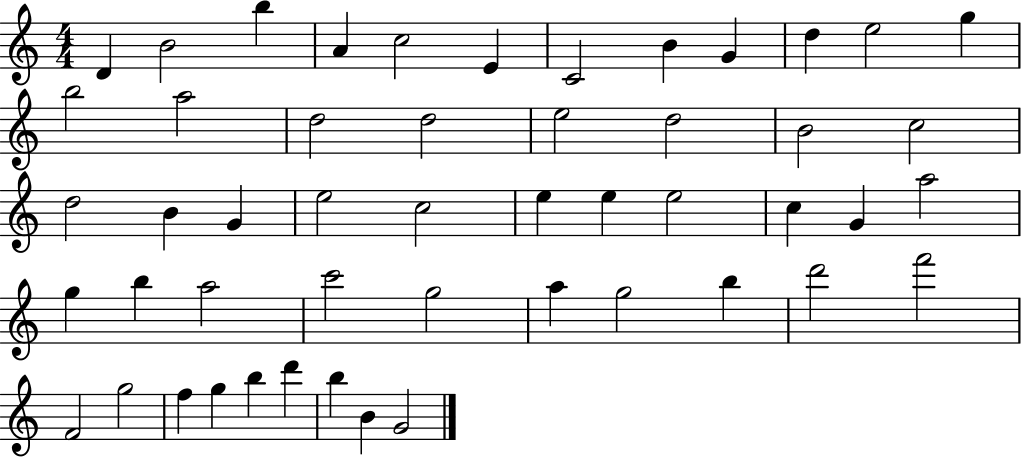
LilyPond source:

{
  \clef treble
  \numericTimeSignature
  \time 4/4
  \key c \major
  d'4 b'2 b''4 | a'4 c''2 e'4 | c'2 b'4 g'4 | d''4 e''2 g''4 | \break b''2 a''2 | d''2 d''2 | e''2 d''2 | b'2 c''2 | \break d''2 b'4 g'4 | e''2 c''2 | e''4 e''4 e''2 | c''4 g'4 a''2 | \break g''4 b''4 a''2 | c'''2 g''2 | a''4 g''2 b''4 | d'''2 f'''2 | \break f'2 g''2 | f''4 g''4 b''4 d'''4 | b''4 b'4 g'2 | \bar "|."
}